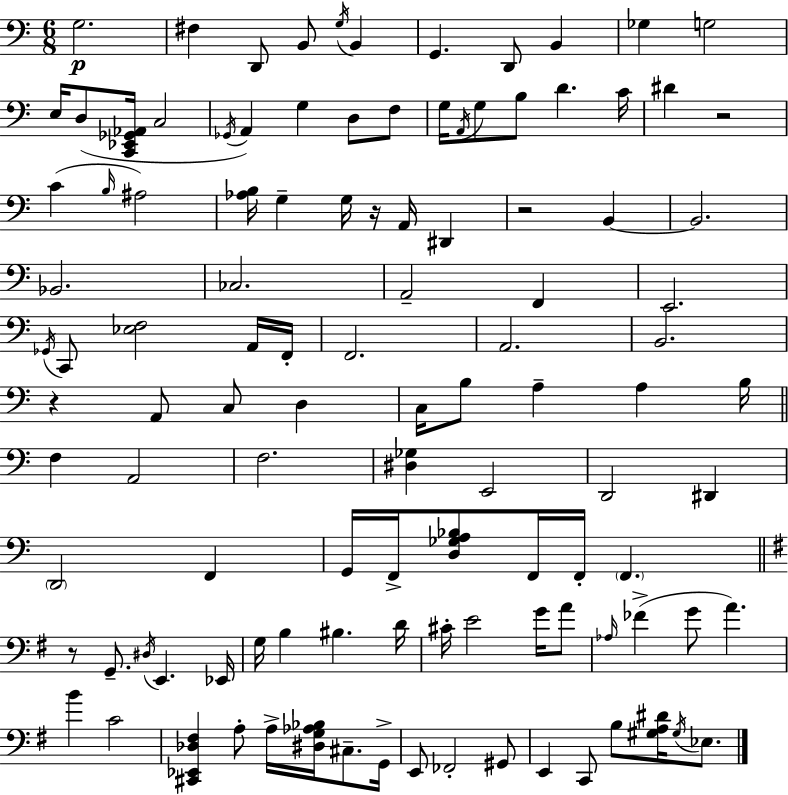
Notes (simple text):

G3/h. F#3/q D2/e B2/e {G3/s} B2/q G2/q. D2/e B2/q Gb3/q G3/h E3/s D3/e [C2,Eb2,Gb2,Ab2]/s C3/h {Gb2/s} A2/q G3/q D3/e F3/e G3/s {A2/s} G3/e B3/e D4/q. C4/s D#4/q R/h C4/q {B3/s} A#3/h [Ab3,B3]/s G3/q G3/s R/s A2/s D#2/q R/h B2/q B2/h. Bb2/h. Cb3/h. A2/h F2/q E2/h. {Gb2/s} C2/e [Eb3,F3]/h A2/s F2/s F2/h. A2/h. B2/h. R/q A2/e C3/e D3/q C3/s B3/e A3/q A3/q B3/s F3/q A2/h F3/h. [D#3,Gb3]/q E2/h D2/h D#2/q D2/h F2/q G2/s F2/s [D3,Gb3,A3,Bb3]/e F2/s F2/s F2/q. R/e G2/e. {D#3/s} E2/q. Eb2/s G3/s B3/q B#3/q. D4/s C#4/s E4/h G4/s A4/e {Ab3/s} Fb4/q G4/e A4/q. B4/q C4/h [C#2,Eb2,Db3,F#3]/q A3/e A3/s [D#3,G3,Ab3,Bb3]/s C#3/e. G2/s E2/e Fb2/h G#2/e E2/q C2/e B3/e [G#3,A3,D#4]/s {G#3/s} Eb3/e.